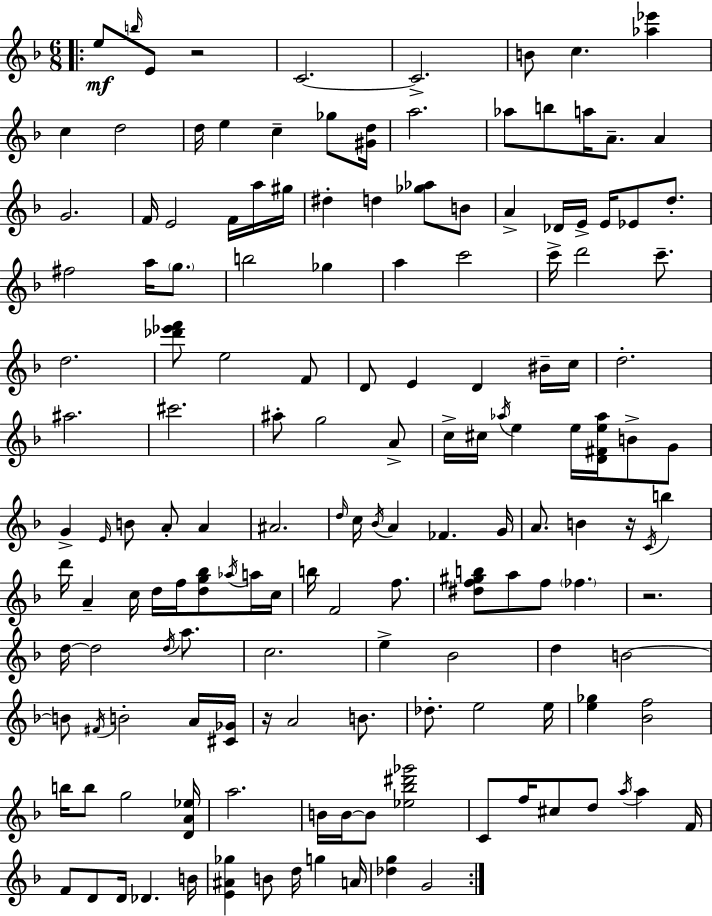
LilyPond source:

{
  \clef treble
  \numericTimeSignature
  \time 6/8
  \key d \minor
  \repeat volta 2 { \bar ".|:" e''8\mf \grace { b''16 } e'8 r2 | c'2.~ | c'2.-> | b'8 c''4. <aes'' ees'''>4 | \break c''4 d''2 | d''16 e''4 c''4-- ges''8 <gis' d''>16 | a''2. | aes''8 b''8 a''16 a'8.-- a'4 | \break g'2. | f'16 e'2 f'16 a''16 gis''16 | dis''4-. d''4 <ges'' aes''>8 b'8 | a'4-> des'16 e'16-> e'16 ees'8 d''8.-. | \break fis''2 a''16 \parenthesize g''8. | b''2 ges''4 | a''4 c'''2 | c'''16-> d'''2 c'''8.-- | \break d''2. | <des''' ees''' f'''>8 e''2 f'8 | d'8 e'4 d'4 bis'16-- c''16 | d''2.-. | \break ais''2. | cis'''2. | ais''8-. g''2 a'8-> | c''16-> cis''16 \acciaccatura { aes''16 } e''4 e''16 <d' fis' e'' aes''>16 b'8-> g'8 | \break g'4-> \grace { e'16 } b'8 a'8-. a'4 | ais'2. | \grace { d''16 } c''16 \acciaccatura { bes'16 } a'4 fes'4. g'16 | a'8. b'4 r16 \acciaccatura { c'16 } b''4 | \break d'''16 a'4-- c''16 d''16 f''16 <d'' g'' bes''>8 \acciaccatura { aes''16 } a''16 c''16 | b''16 f'2 f''8. | <dis'' f'' gis'' b''>8 a''8 f''8 \parenthesize fes''4. | r2. | \break d''16~ d''2 \acciaccatura { d''16 } a''8. | c''2. | e''4-> bes'2 | d''4 b'2~ | \break b'8 \acciaccatura { fis'16 } b'2-. a'16 <cis' ges'>16 | r16 a'2 b'8. | des''8.-. e''2 e''16 | <e'' ges''>4 <bes' f''>2 | \break b''16 b''8 g''2 <d' a' ees''>16 | a''2. | b'16 b'16~ b'8 <ees'' bes'' dis''' ges'''>2 | c'8 f''16 cis''8 d''8 \acciaccatura { a''16 } a''4 f'16 | \break f'8 d'8 d'16 des'4. b'16 | <e' ais' ges''>4 b'8 d''16 g''4 a'16 | <des'' g''>4 g'2 | }
}